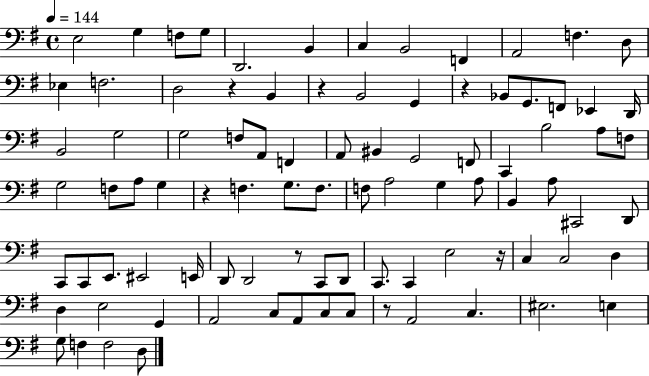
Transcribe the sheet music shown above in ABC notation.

X:1
T:
M:C
L:1/8
Q:1/4=144
K:G clef=bass
E,4 G,2 =F, G, | D,,6 B,,2 | C,2 B,,4 =F,,2 | A,,4 =F,3 D, |
_E,2 =F,6 | D,4 z2 B,,2 | z2 B,,4 G,,2 | z2 _B,, G,,3/2 =F,, _E,,2 D,,/2 |
B,,4 G,4 | G,4 =F, A,, =F,,2 | A,, ^B,,2 G,,4 =F,, | C,,2 B,4 A, =F, |
G,4 =F, A, G,2 | z2 =F,3 G,3/2 =F,3/2 | =F, A,4 G,2 A, | B,,2 A, ^C,,4 D,, |
C,, C,, E,,3/2 ^E,,4 =E,,/2 | D,, D,,4 z C,, D,, | C,,3/2 C,,2 E,4 z/2 | C,2 C,4 D,2 |
D,2 E,4 G,,2 | A,,4 C, A,, C, C, | z A,,4 C,3 | ^E,6 =E,2 |
G, =F,2 =F,4 D, |]